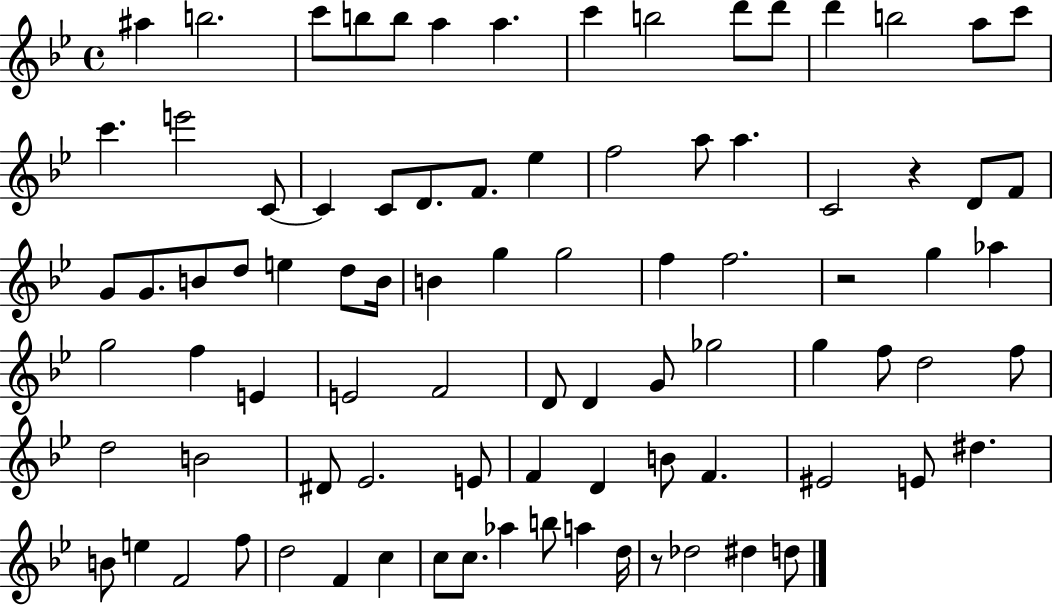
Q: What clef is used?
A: treble